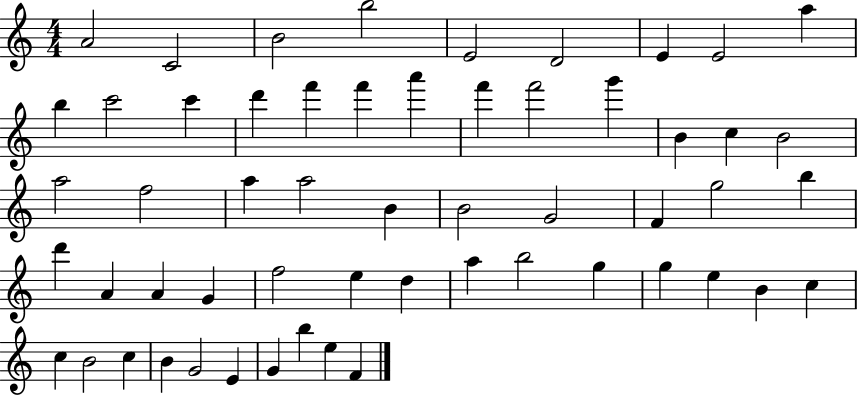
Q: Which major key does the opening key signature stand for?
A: C major